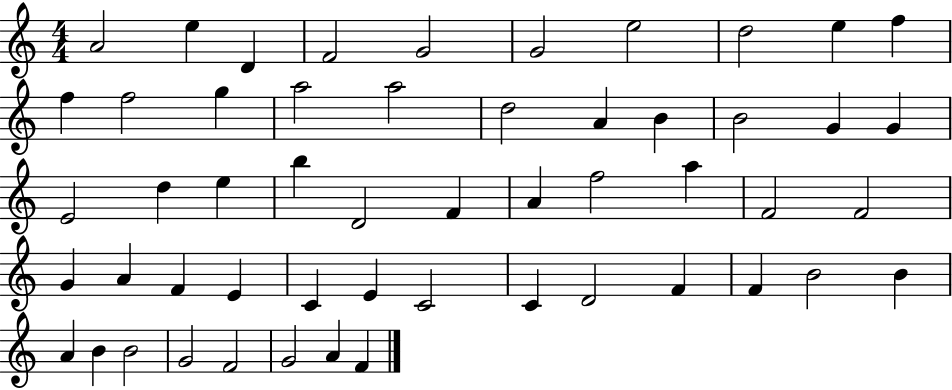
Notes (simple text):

A4/h E5/q D4/q F4/h G4/h G4/h E5/h D5/h E5/q F5/q F5/q F5/h G5/q A5/h A5/h D5/h A4/q B4/q B4/h G4/q G4/q E4/h D5/q E5/q B5/q D4/h F4/q A4/q F5/h A5/q F4/h F4/h G4/q A4/q F4/q E4/q C4/q E4/q C4/h C4/q D4/h F4/q F4/q B4/h B4/q A4/q B4/q B4/h G4/h F4/h G4/h A4/q F4/q